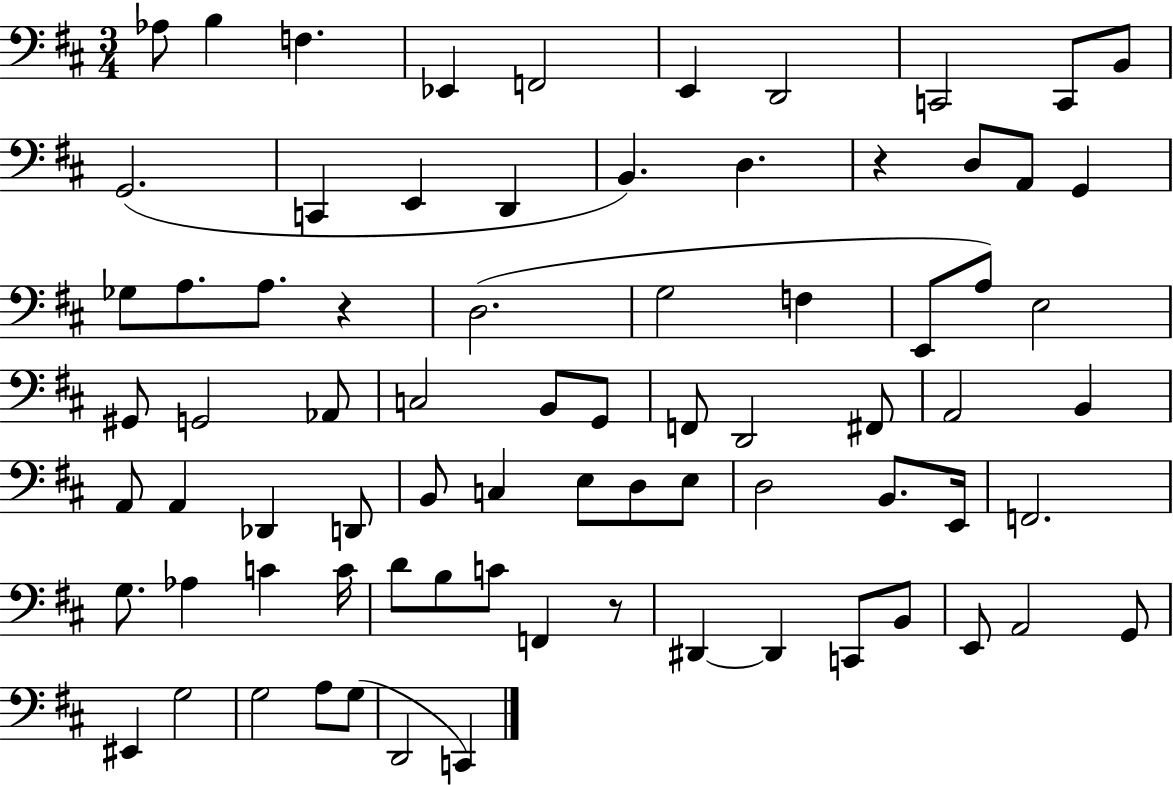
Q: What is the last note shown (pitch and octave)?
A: C2